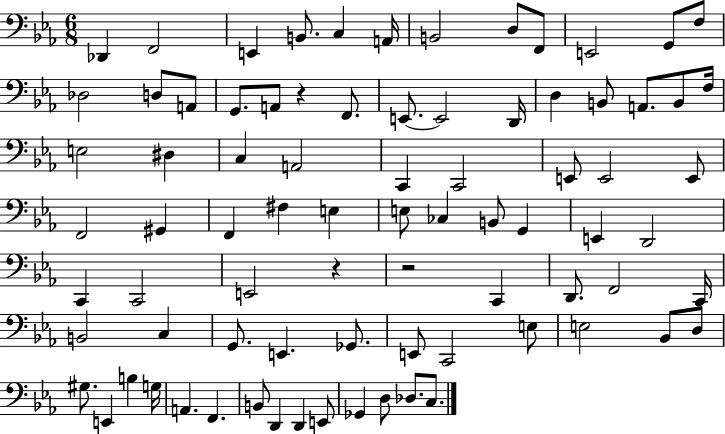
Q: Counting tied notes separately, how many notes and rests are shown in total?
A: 81